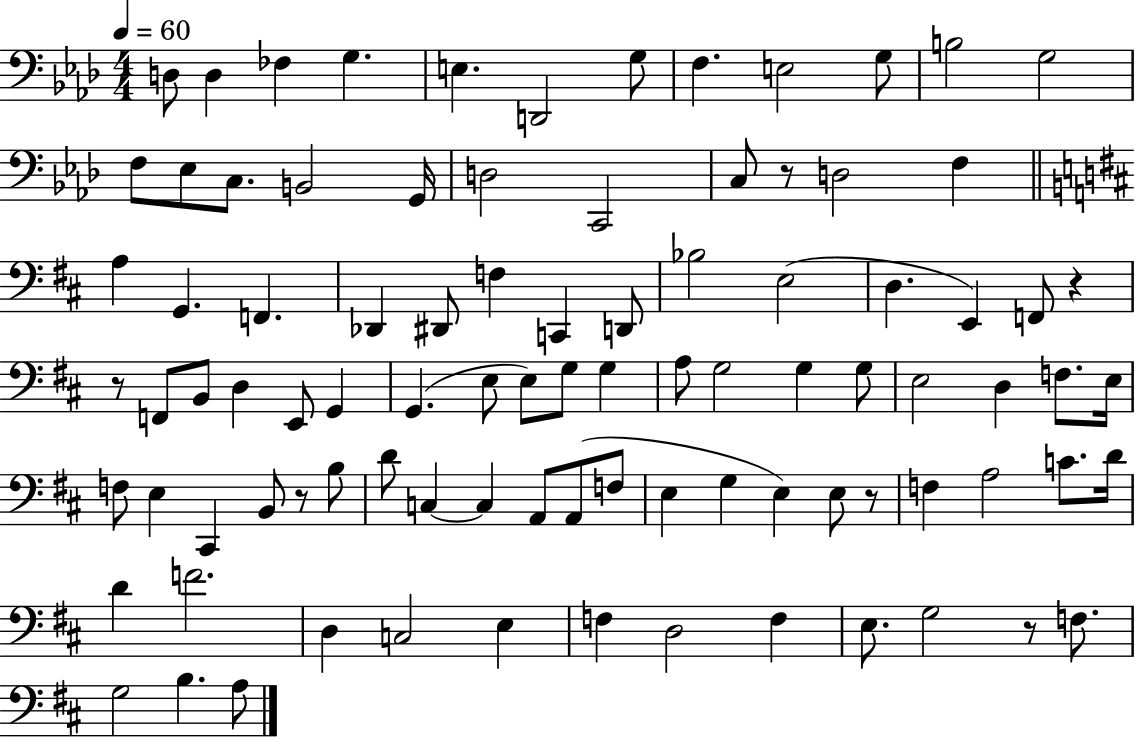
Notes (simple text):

D3/e D3/q Fb3/q G3/q. E3/q. D2/h G3/e F3/q. E3/h G3/e B3/h G3/h F3/e Eb3/e C3/e. B2/h G2/s D3/h C2/h C3/e R/e D3/h F3/q A3/q G2/q. F2/q. Db2/q D#2/e F3/q C2/q D2/e Bb3/h E3/h D3/q. E2/q F2/e R/q R/e F2/e B2/e D3/q E2/e G2/q G2/q. E3/e E3/e G3/e G3/q A3/e G3/h G3/q G3/e E3/h D3/q F3/e. E3/s F3/e E3/q C#2/q B2/e R/e B3/e D4/e C3/q C3/q A2/e A2/e F3/e E3/q G3/q E3/q E3/e R/e F3/q A3/h C4/e. D4/s D4/q F4/h. D3/q C3/h E3/q F3/q D3/h F3/q E3/e. G3/h R/e F3/e. G3/h B3/q. A3/e